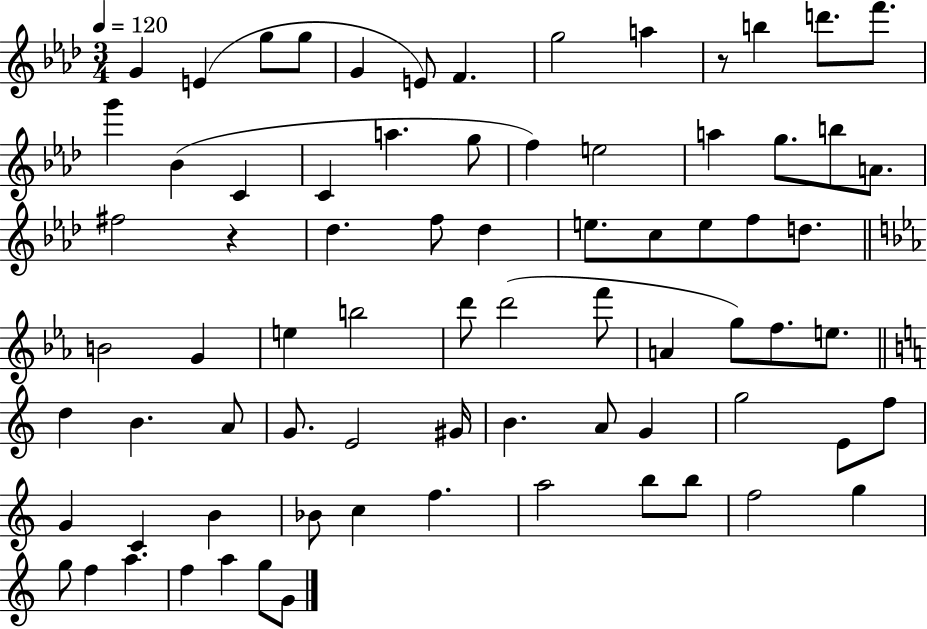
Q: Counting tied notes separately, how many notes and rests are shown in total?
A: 76